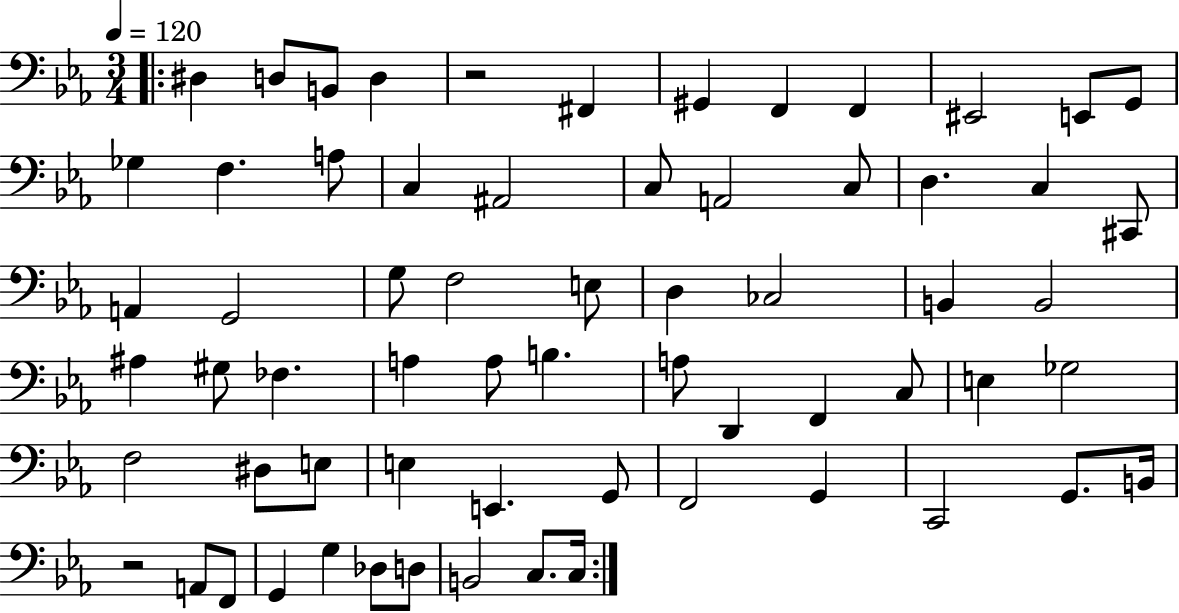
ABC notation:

X:1
T:
M:3/4
L:1/8
Q:1/4=120
K:Eb clef=bass
|: ^D,2 =D, =B,, =D,2 | z4 ^F,,2 | ^G,,2 F,,2 F,,2 | ^E,,4 =E,, G,, |
_G,2 F,3 =A, | C,2 ^A,,4 | C, =A,,4 C, | D,3 C,2 ^C,, |
=A,,2 G,,4 | G, F,4 =E, | D,2 _C,4 | =B,,2 =B,,4 |
^A,2 ^G, _F,3 | =A,2 =A, =B,3 | =A, D,,2 F,,2 C, | =E,2 _G,4 |
F,4 ^D, =E, | =E,2 =E,,3 G,, | F,,4 G,,2 | C,,4 G,,3/2 =B,,/2 |
z4 =A,, F,, | G,,2 G,2 _D, =D, | =B,,4 C,3/2 C,/2 :|